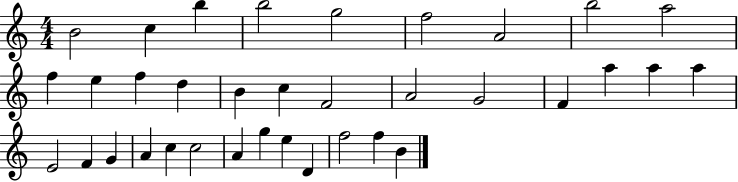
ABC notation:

X:1
T:
M:4/4
L:1/8
K:C
B4 c2 b2 | b4 g4 | f4 A4 | b4 a4 |
f2 e2 f2 d2 | B2 c2 F4 | A4 G4 | F2 a2 a2 a2 |
E4 F2 G2 | A2 c2 c4 | A2 g2 e2 D2 | f4 f2 B2 |]